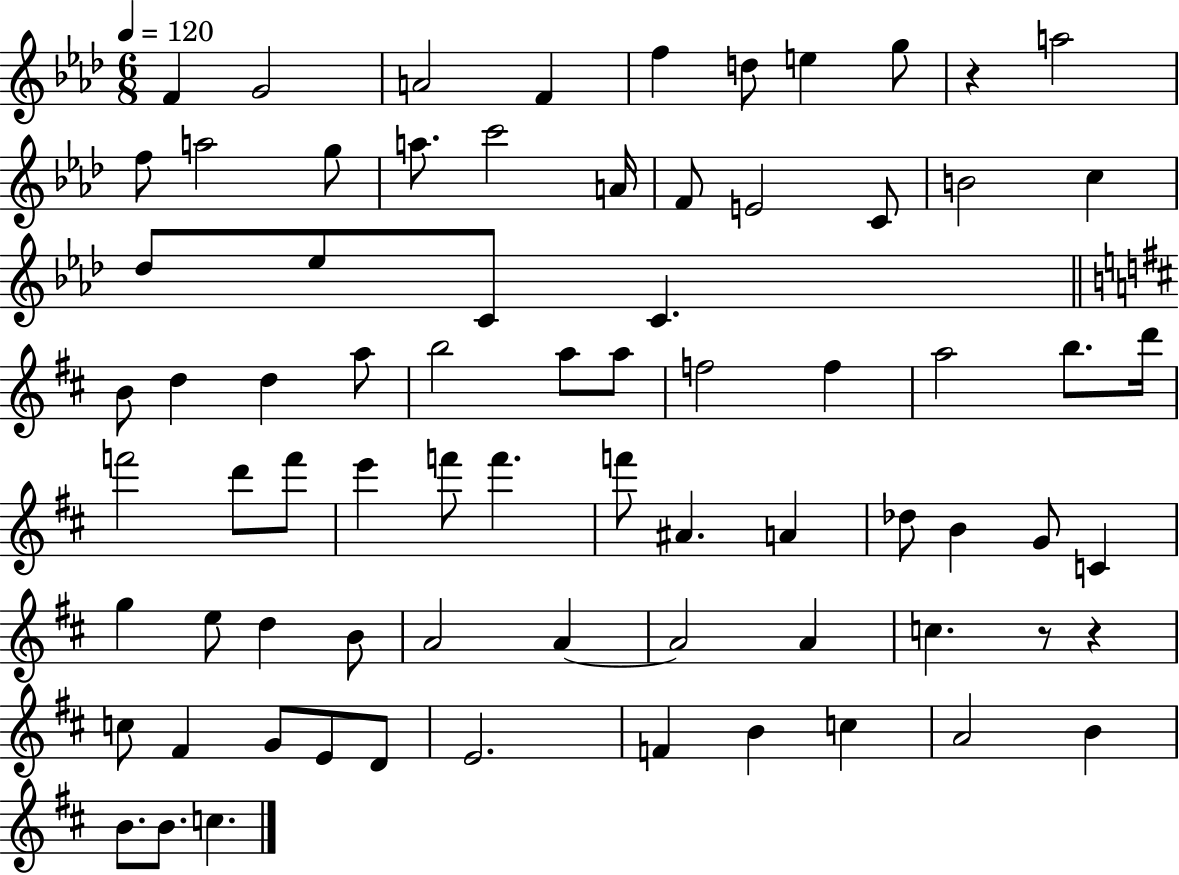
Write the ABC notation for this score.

X:1
T:
M:6/8
L:1/8
Q:1/4=120
K:Ab
F2 G4 | =A4 F2 | f2 =d =e2 g | z2 =a4 |
f =a4 g | =a3/2 c'4 =A/2 | F =E4 C | =B4 c2 |
d e C C3 ||
K:Bm
B d2 d2 a | b4 a a | =f4 =f2 | a4 b3/2 d'/2 |
=f'4 d' =f' | e'2 =f' =f'3 | =f' ^A3 =A2 | _d B2 G =C2 |
g2 e d2 B | A4 A2- | A4 A2 | =c3 z z2 |
=c F2 G E D | E6 | =F2 B2 =c2 | A4 B2 |
B3/2 B3/2 =c3 |]